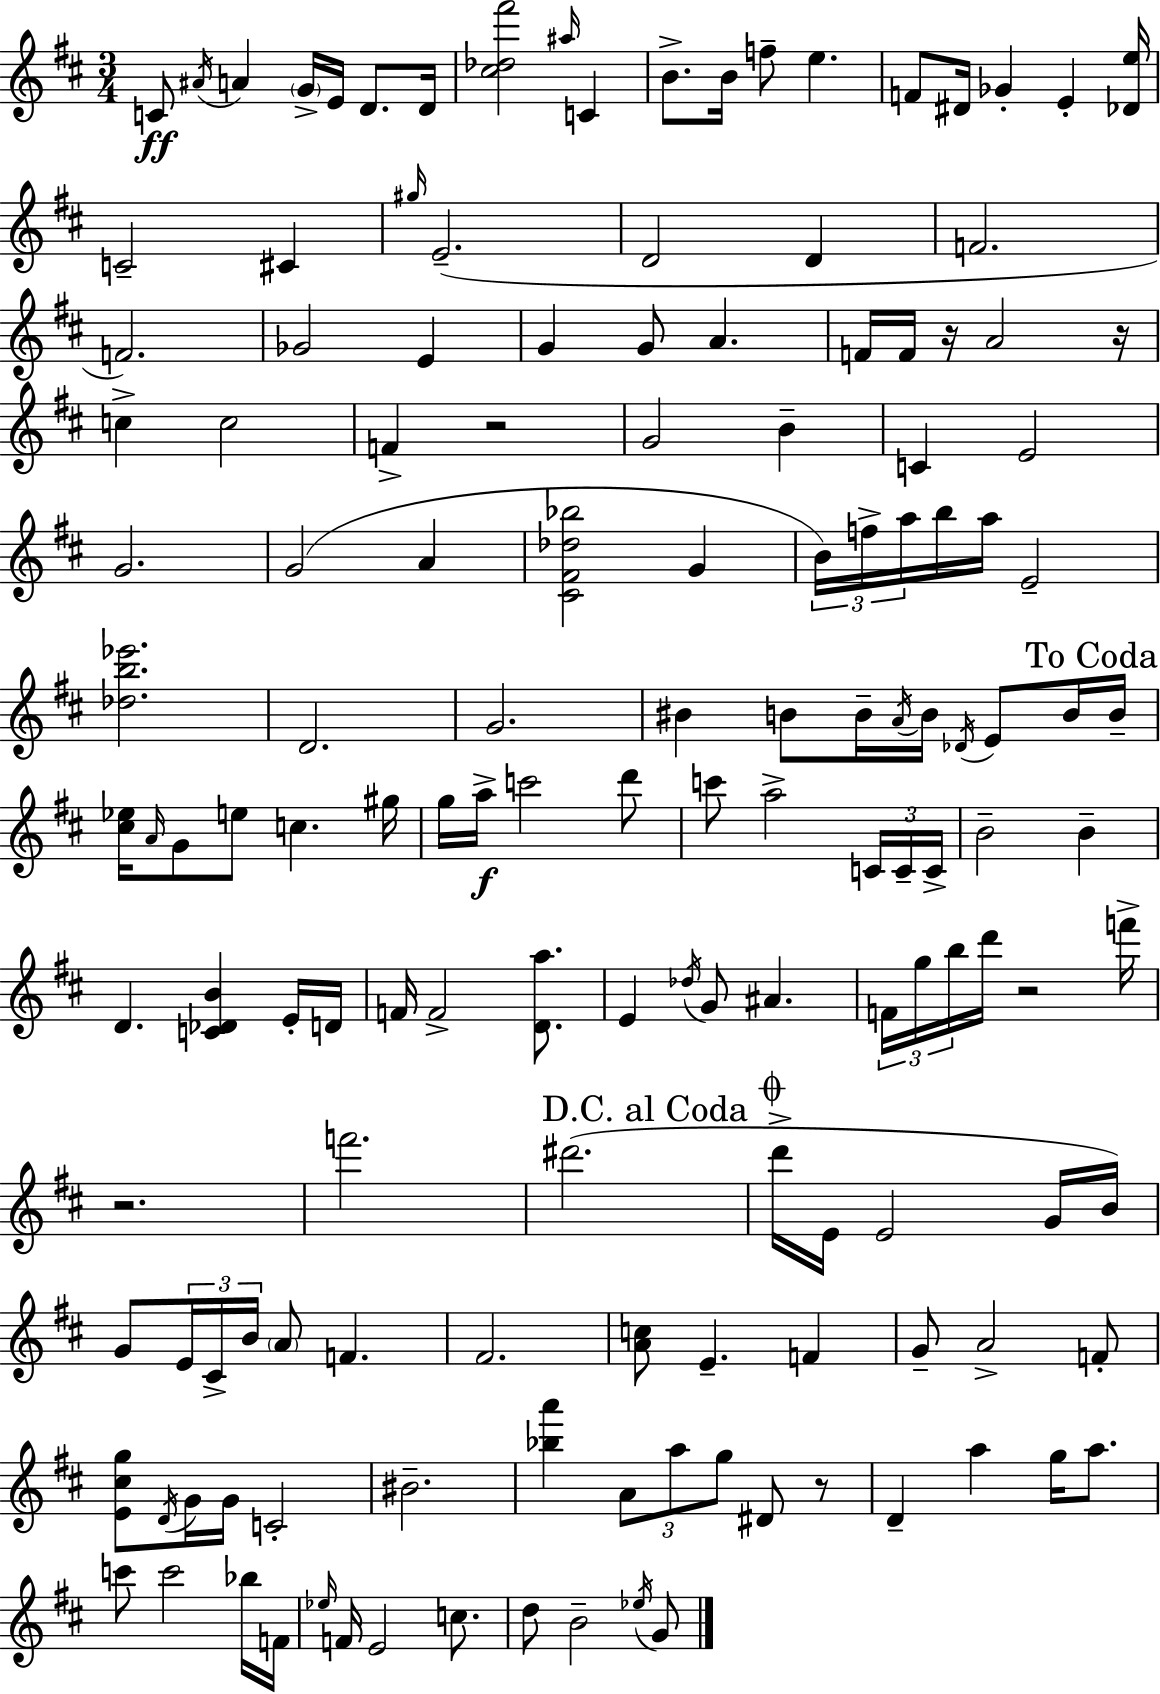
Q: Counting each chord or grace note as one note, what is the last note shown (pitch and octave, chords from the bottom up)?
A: G4